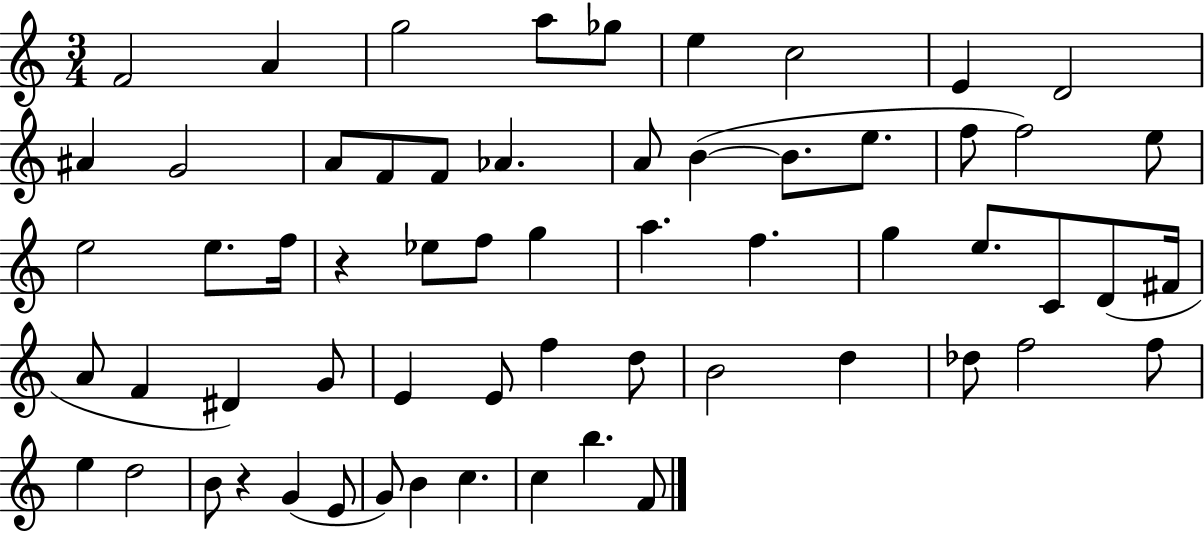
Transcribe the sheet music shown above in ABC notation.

X:1
T:
M:3/4
L:1/8
K:C
F4 A2 | g4 a _g | e2 c4 | E2 D4 |
^A2 G4 | A F F _A3 | A (B2- B3/2 e3/2 | f f4) e |
e4 e3/2 f/2 | z2 _e f g2 | a3 f3 | g2 e3/2 C (D ^F/2 |
A F2 ^D2) G | E2 E f2 d | B4 d2 | _d f4 f |
e2 d4 | B z2 (G2 E | G) B2 c3 | c2 b3 F |]